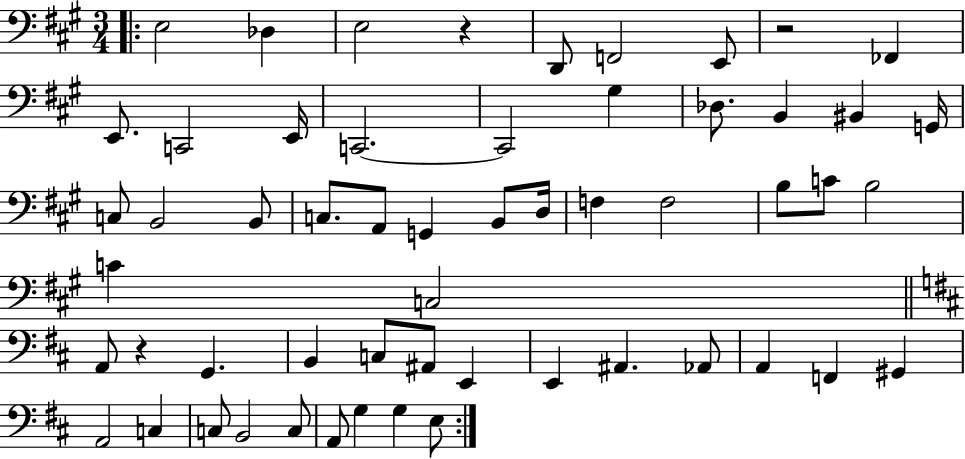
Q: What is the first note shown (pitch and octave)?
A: E3